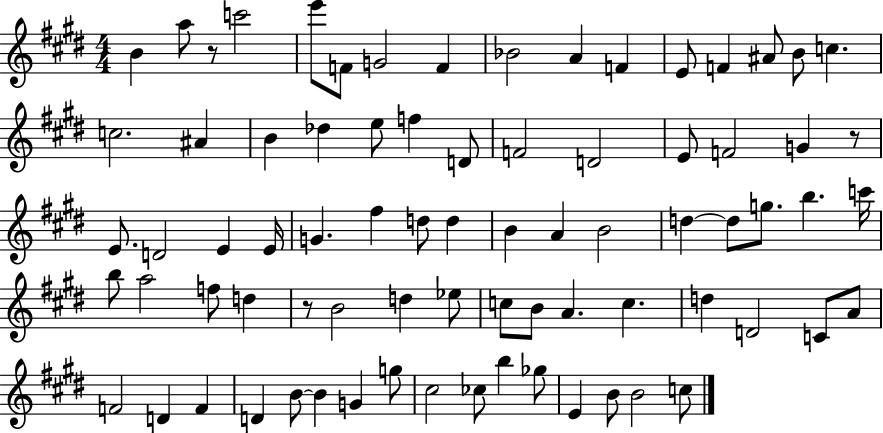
X:1
T:
M:4/4
L:1/8
K:E
B2 a z =c'4 | e' =F =G4 =F2 | _B4 A2 =F2 | E =F2 ^A B =c3 |
=c6 ^A2 | B2 _d2 e =f2 =D | =F4 =D4 | E =F4 =G2 z |
E3/2 =D4 E2 E/2 | =G3 f2 =d =d2 | B2 A2 B4 | =d2- =d =g3/2 b3 =c'/2 |
b a4 =f =d2 | z B4 =d2 _e | =c B A3 =c3 | =d2 =D4 =C A |
=F4 =D2 =F2 | =D2 B- B2 =G2 =g | c4 _c b2 _g | E2 B B4 =c |]